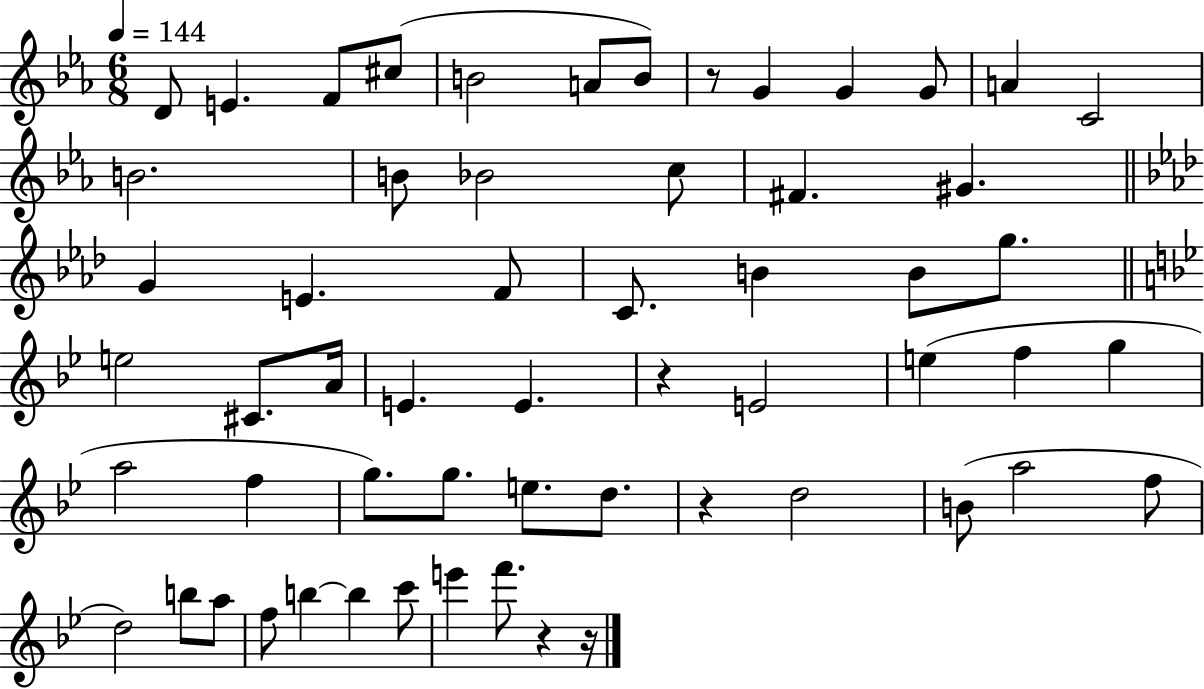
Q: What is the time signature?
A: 6/8